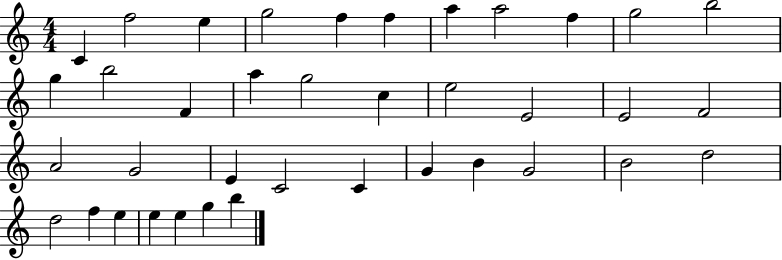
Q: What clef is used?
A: treble